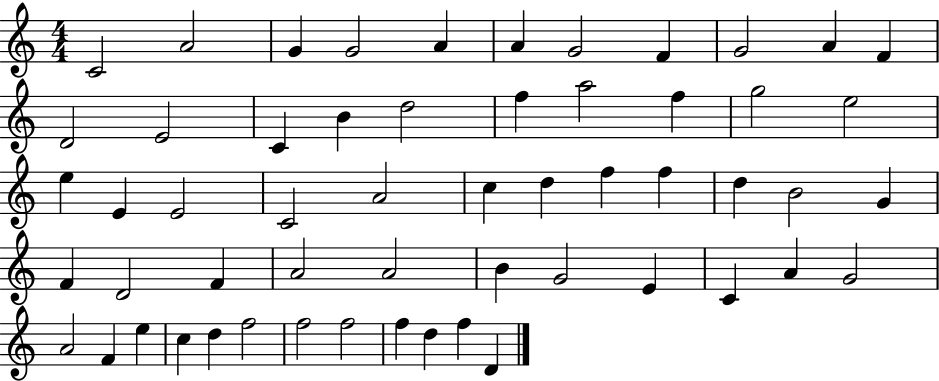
C4/h A4/h G4/q G4/h A4/q A4/q G4/h F4/q G4/h A4/q F4/q D4/h E4/h C4/q B4/q D5/h F5/q A5/h F5/q G5/h E5/h E5/q E4/q E4/h C4/h A4/h C5/q D5/q F5/q F5/q D5/q B4/h G4/q F4/q D4/h F4/q A4/h A4/h B4/q G4/h E4/q C4/q A4/q G4/h A4/h F4/q E5/q C5/q D5/q F5/h F5/h F5/h F5/q D5/q F5/q D4/q